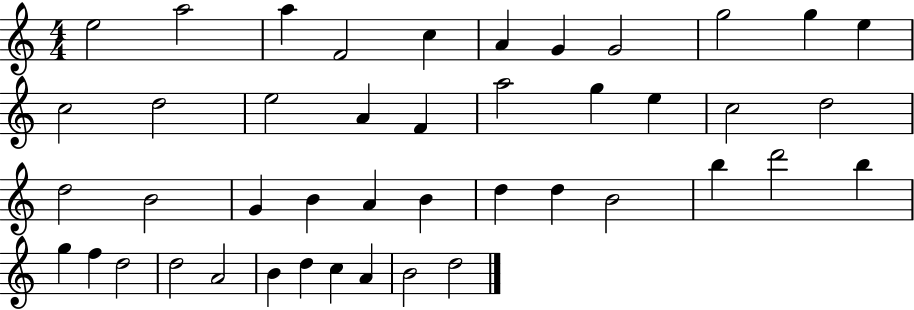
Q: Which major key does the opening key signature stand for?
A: C major